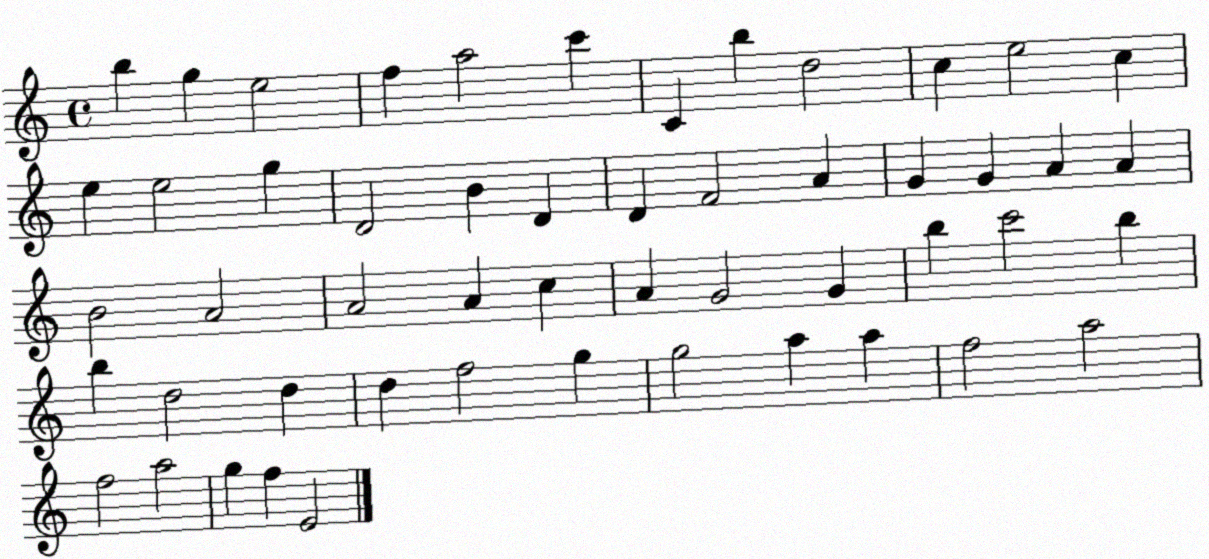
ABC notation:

X:1
T:
M:C
L:1/8
K:C
b2 g2 e4 | f2 a4 c'2 | C2 b2 d4 | c2 e4 c2 |
e2 e4 g2 | D4 B2 D2 | D2 F4 A2 | G2 G2 A2 A2 |
B4 A4 | A4 A2 c2 | A2 G4 G2 | b2 c'4 b2 |
b2 d4 d2 | d2 f4 g2 | g4 a2 a2 | f4 a4 |
f4 a4 | g2 f2 E4 |]